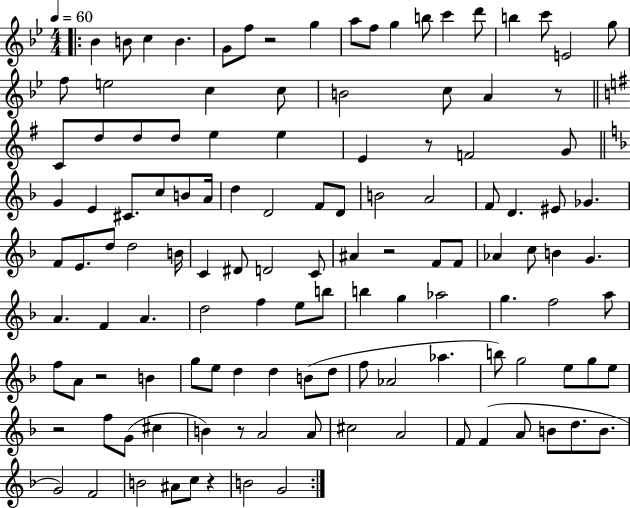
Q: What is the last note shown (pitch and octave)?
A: G4